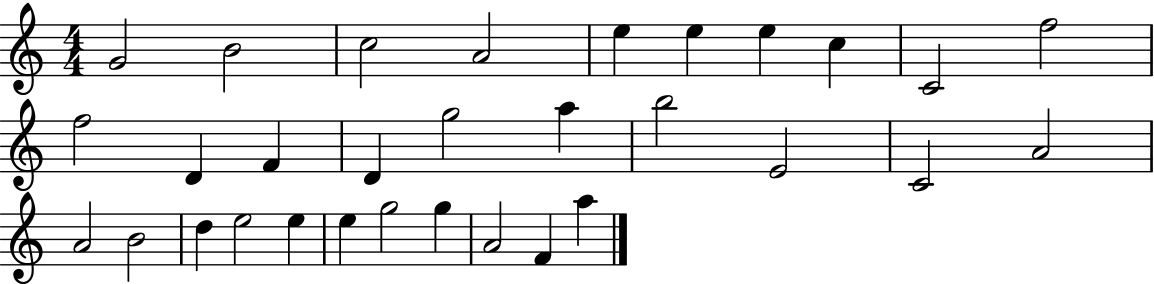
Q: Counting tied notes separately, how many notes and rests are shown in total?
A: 31